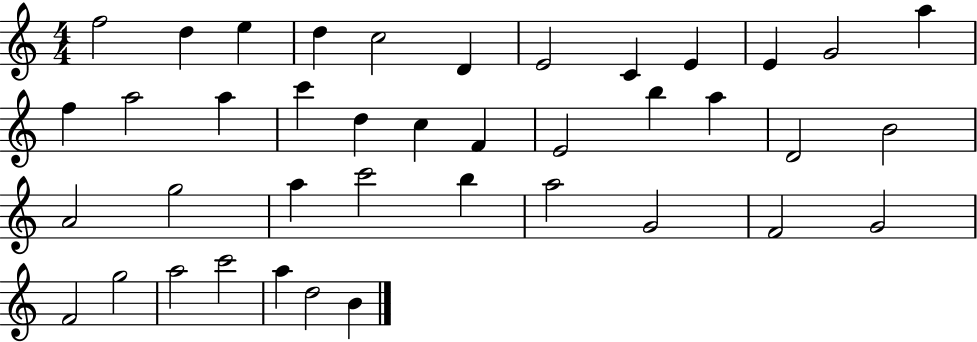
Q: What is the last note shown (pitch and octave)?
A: B4